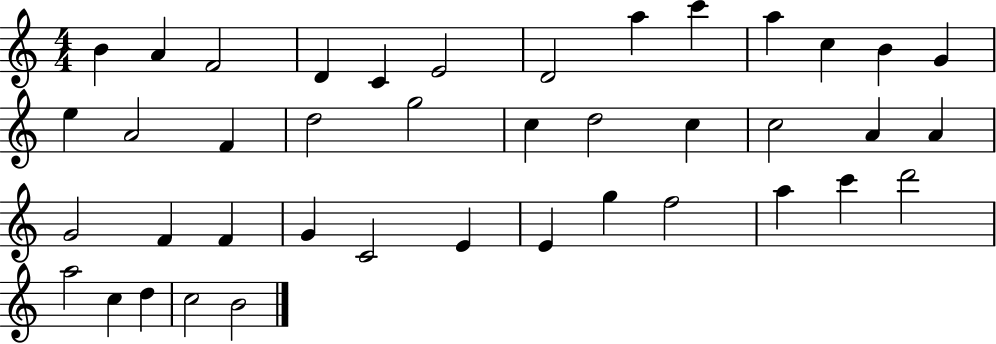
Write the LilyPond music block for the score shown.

{
  \clef treble
  \numericTimeSignature
  \time 4/4
  \key c \major
  b'4 a'4 f'2 | d'4 c'4 e'2 | d'2 a''4 c'''4 | a''4 c''4 b'4 g'4 | \break e''4 a'2 f'4 | d''2 g''2 | c''4 d''2 c''4 | c''2 a'4 a'4 | \break g'2 f'4 f'4 | g'4 c'2 e'4 | e'4 g''4 f''2 | a''4 c'''4 d'''2 | \break a''2 c''4 d''4 | c''2 b'2 | \bar "|."
}